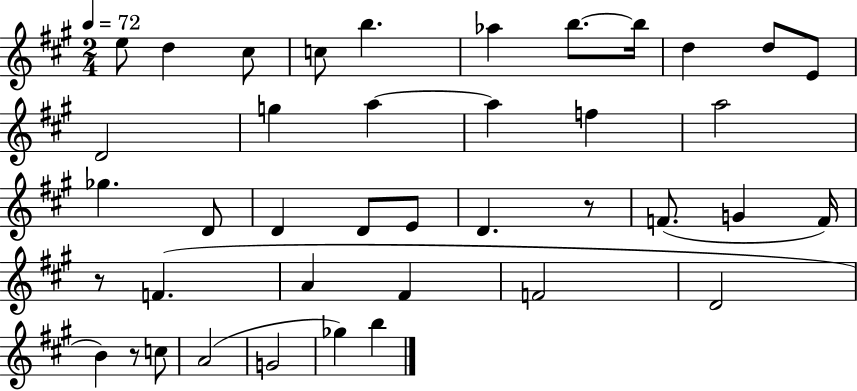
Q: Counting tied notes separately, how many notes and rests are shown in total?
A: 40